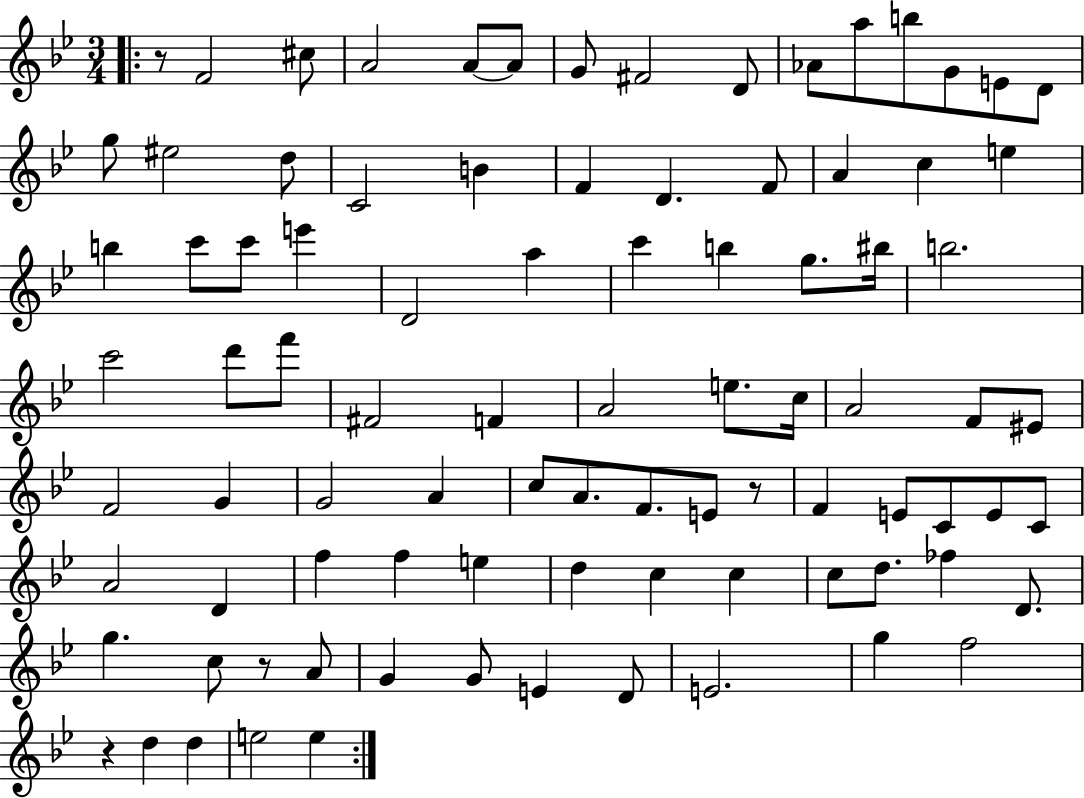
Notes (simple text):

R/e F4/h C#5/e A4/h A4/e A4/e G4/e F#4/h D4/e Ab4/e A5/e B5/e G4/e E4/e D4/e G5/e E#5/h D5/e C4/h B4/q F4/q D4/q. F4/e A4/q C5/q E5/q B5/q C6/e C6/e E6/q D4/h A5/q C6/q B5/q G5/e. B#5/s B5/h. C6/h D6/e F6/e F#4/h F4/q A4/h E5/e. C5/s A4/h F4/e E#4/e F4/h G4/q G4/h A4/q C5/e A4/e. F4/e. E4/e R/e F4/q E4/e C4/e E4/e C4/e A4/h D4/q F5/q F5/q E5/q D5/q C5/q C5/q C5/e D5/e. Fb5/q D4/e. G5/q. C5/e R/e A4/e G4/q G4/e E4/q D4/e E4/h. G5/q F5/h R/q D5/q D5/q E5/h E5/q